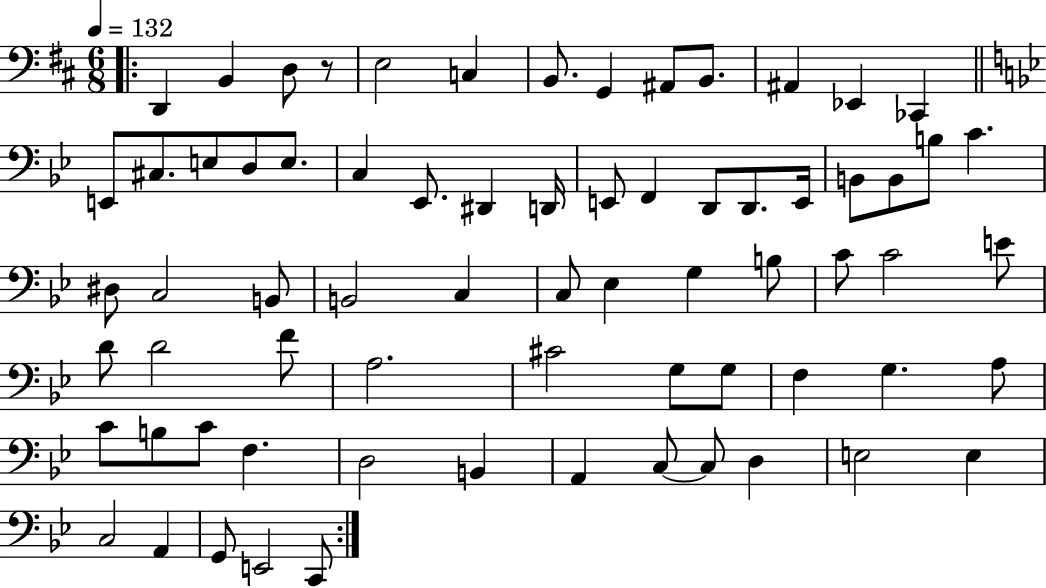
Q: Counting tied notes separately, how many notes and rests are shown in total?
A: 70